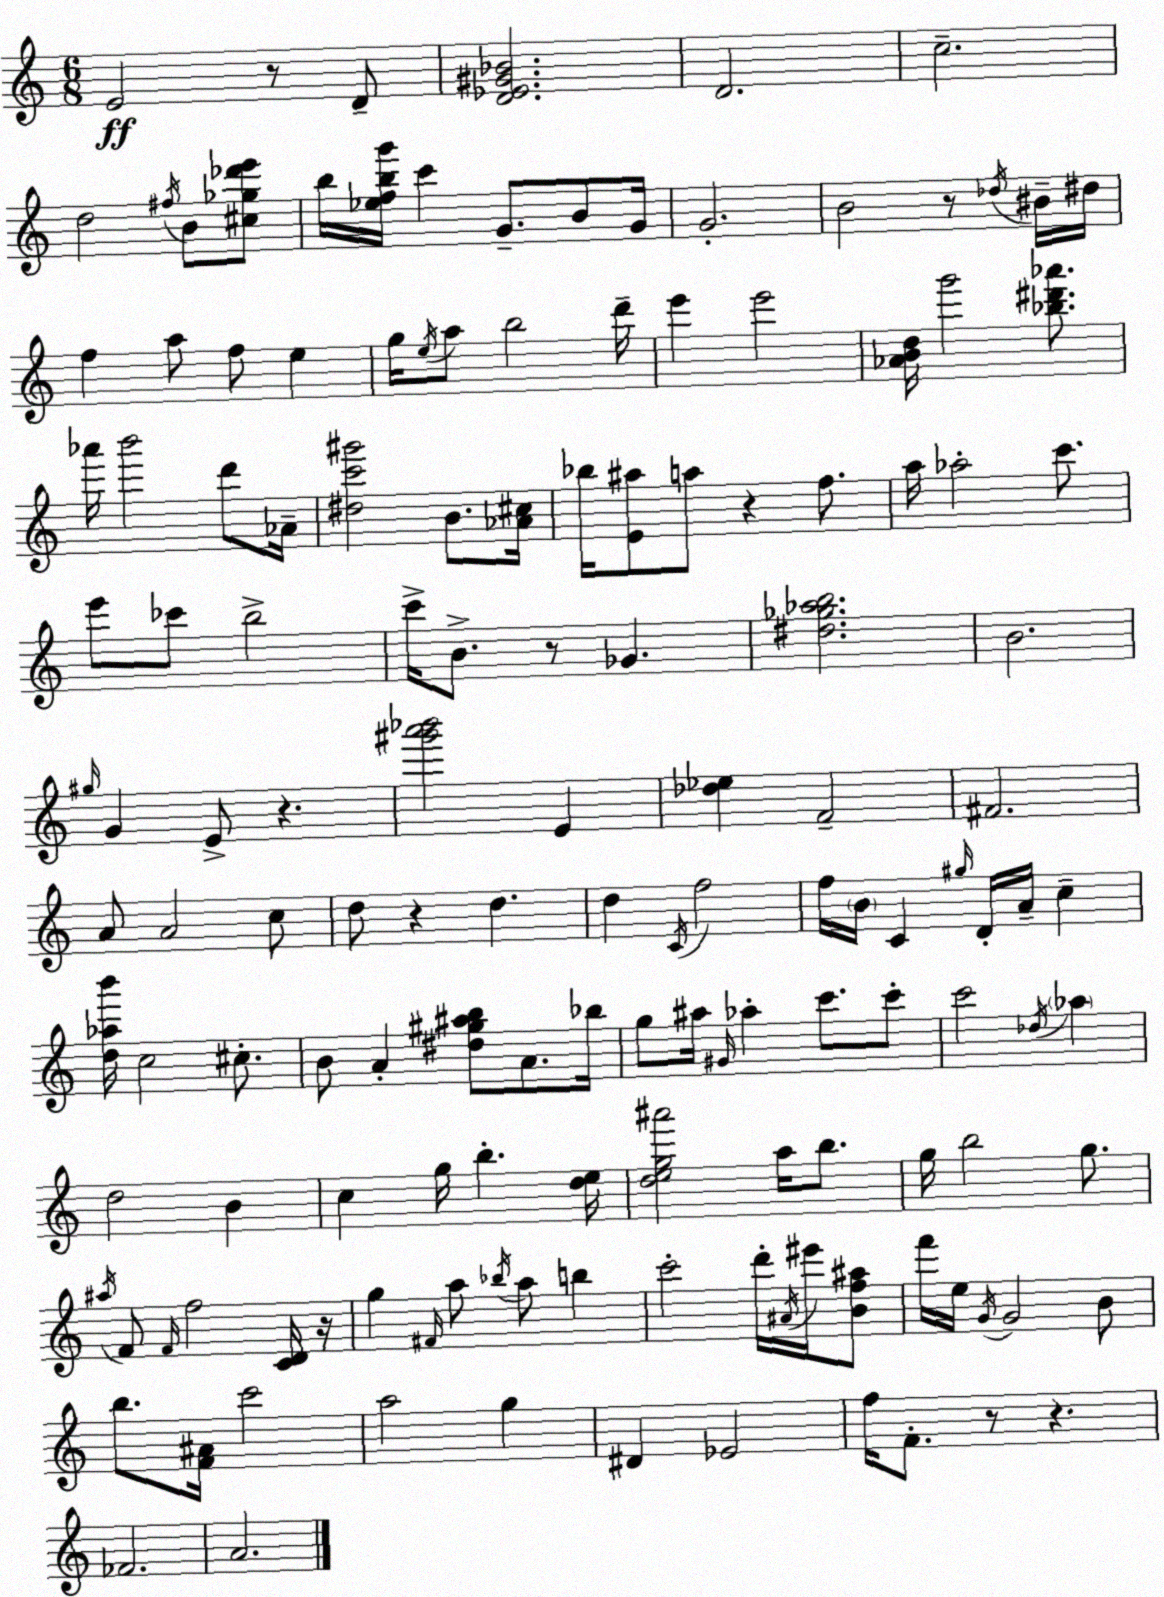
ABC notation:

X:1
T:
M:6/8
L:1/8
K:Am
!ff!E4 z !tenuto!D | [D_E^G_B]6 | D6 | !tenuto!c6 |
d4 {/^f/2} B [^c_g_d'e'] | b/2 [_efbg']/2 c'2 !tenuto!G3/2 B G/2 | .G6 | B4 z {/_d/2} !tenuto!^B/2 ^d/2 |
f2 a f e2 | g/2 {/e/2} a b4 !tenuto!d'/2 | e'2 e'4 | [_ABd]/2 g'4 [_b^d'_a']3/2 |
_a'/2 b'4 d' !tenuto!_A/2 | [^dc'^g']4 B3/2 [_A^c]/2 | _b/2 [E^a] =a z2 f3/2 | a/2 ._a4 c'3/2 |
e' _c' !accent!b4 | !accent!c'/2 !accent!B3/2 z _G3 | [^d_g_ab]6 | B6 |
{^g/2} =G2 !accent!E z3 | [^g'a'_b']4 E2 | [_d_e]2 !tenuto!F4 | ^F6 |
A A4 c | d z2 d3 | d2 {/C/2} f4 | f/2 B/2 C2 {^g/2} .D/2 !tenuto!A/2 !tenuto!c2 |
[d_ab']/2 c4 .^c3/2 | B .A2 [^d^g^ab] =A3/2 _b/2 | g ^a/2 {^G/2} ._a2 c'3/2 .c' | c'4 {/_d/2} _a2 |
d4 B2 | c2 g/2 .b3 [de]/2 | [deg^a']4 =a/2 b3/2 | g/2 b4 g3/2 |
{/^a/2} F {F/2} f4 [CD]/2 z/2 | g2 {^F/2} a {/_b/2} a =b2 | .c'4 .d'/2 {/^A/2} ^e'/2 [Bf^a] | f'/2 e/2 {/G/2} G4 B |
b3/2 [F^A]/2 c'4 | a4 g2 | ^D2 _E4 | f/2 .F3/2 z z3 |
_F6 | A6 |]